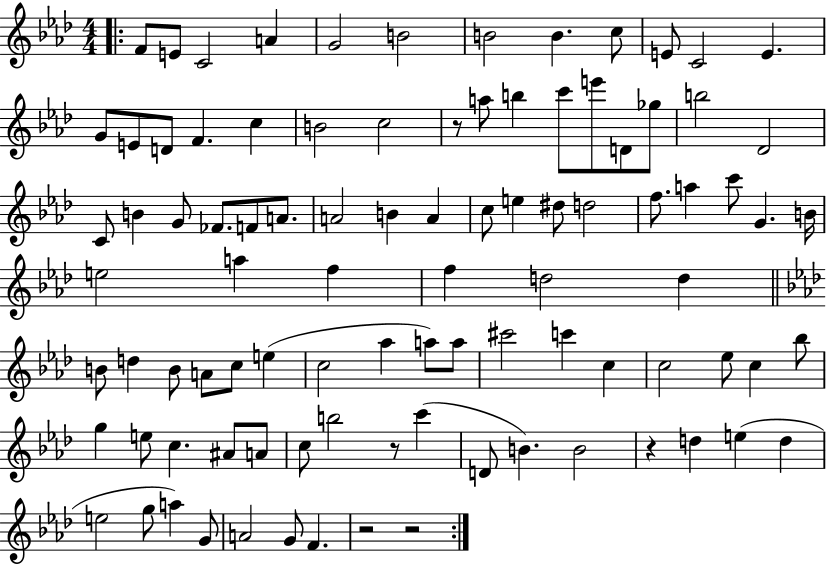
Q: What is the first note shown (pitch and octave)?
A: F4